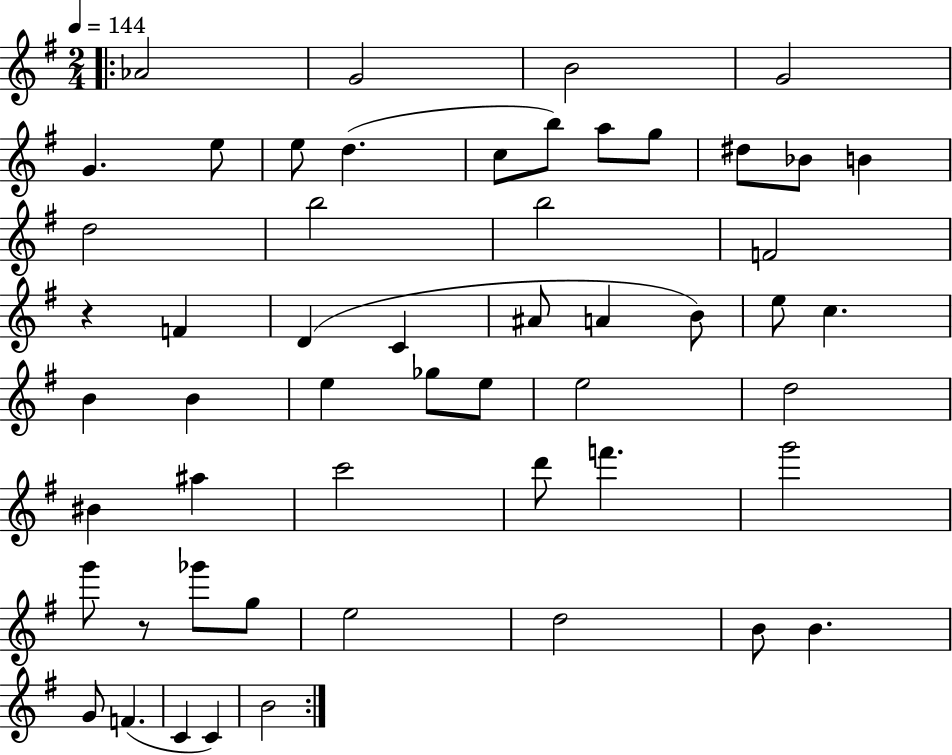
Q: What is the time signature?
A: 2/4